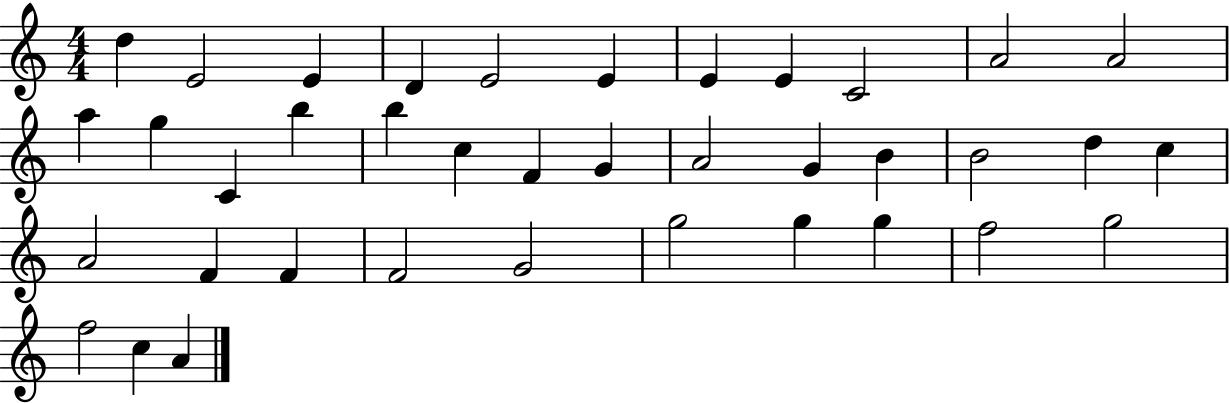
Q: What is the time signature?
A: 4/4